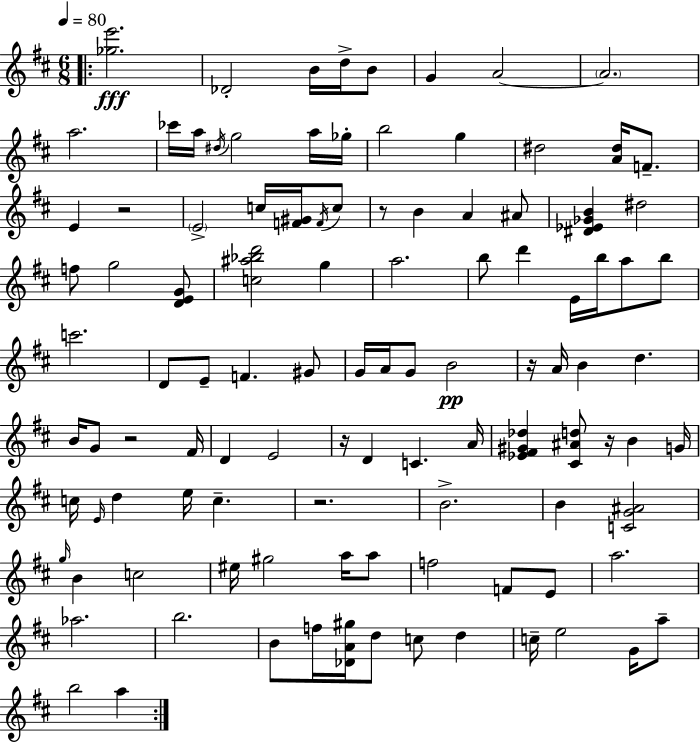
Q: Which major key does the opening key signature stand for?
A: D major